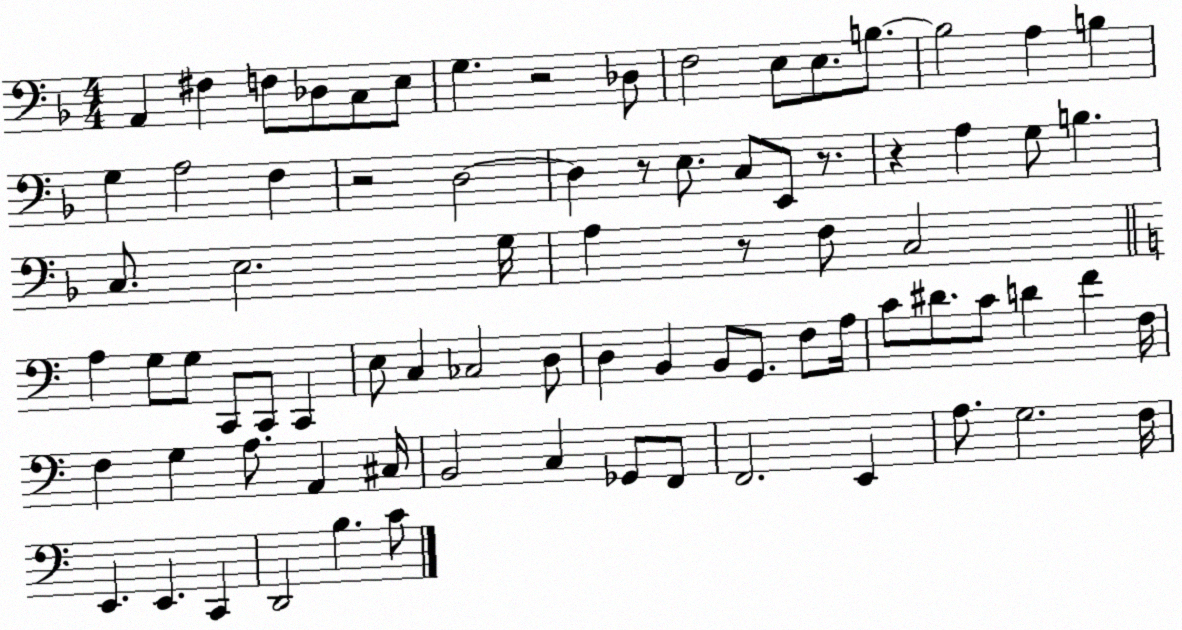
X:1
T:
M:4/4
L:1/8
K:F clef=bass
A,,2 ^F,2 =F, _D, C, E, | G,3 z4 _D, | F,4 E, E,3/2 =B,3/2- | =B,4 A,2 =B,2 |
G,2 A,4 F,2 | z4 D,4- | D,2 z E,3/2 C, E,, z3/2 | z2 A,2 G, =B,3 |
C,3/2 E,6 G,/2 | A,2 z F, C,4 ||
K:C clef=bass
A,2 G, G, C,, C,, C,,2 | E, C,2 _C,4 D, | D,2 B,,2 B,, G,,3/2 F, A,/2 | C ^D3/2 C =D2 F2 F,/2 |
F,2 G,2 A,3/2 A,,2 ^C,/2 | B,,4 C,2 _G,, F,, | F,,6 E,,2 | A,3/2 G,6 F,/2 |
E,,3 E,,3 C,,2 | D,,4 B,3 C |]